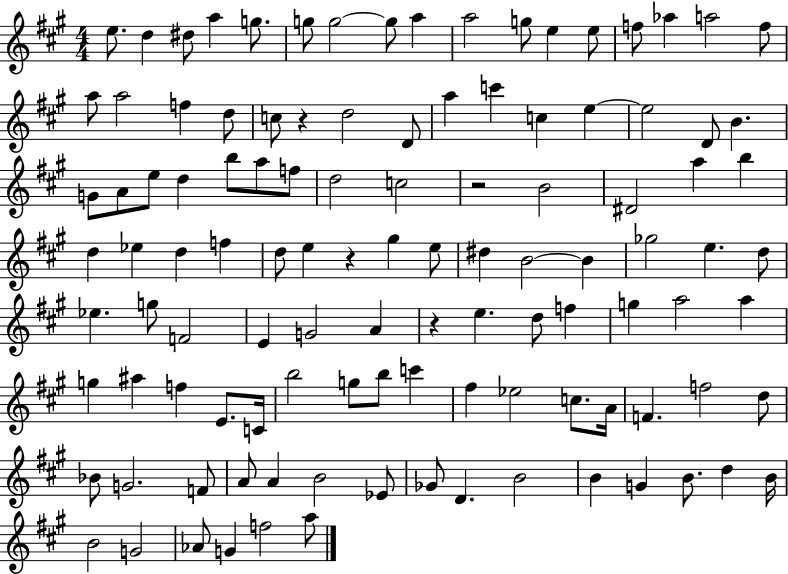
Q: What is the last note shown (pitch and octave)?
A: A5